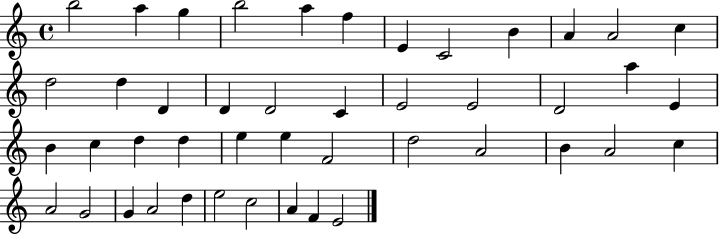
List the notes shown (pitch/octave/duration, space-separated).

B5/h A5/q G5/q B5/h A5/q F5/q E4/q C4/h B4/q A4/q A4/h C5/q D5/h D5/q D4/q D4/q D4/h C4/q E4/h E4/h D4/h A5/q E4/q B4/q C5/q D5/q D5/q E5/q E5/q F4/h D5/h A4/h B4/q A4/h C5/q A4/h G4/h G4/q A4/h D5/q E5/h C5/h A4/q F4/q E4/h